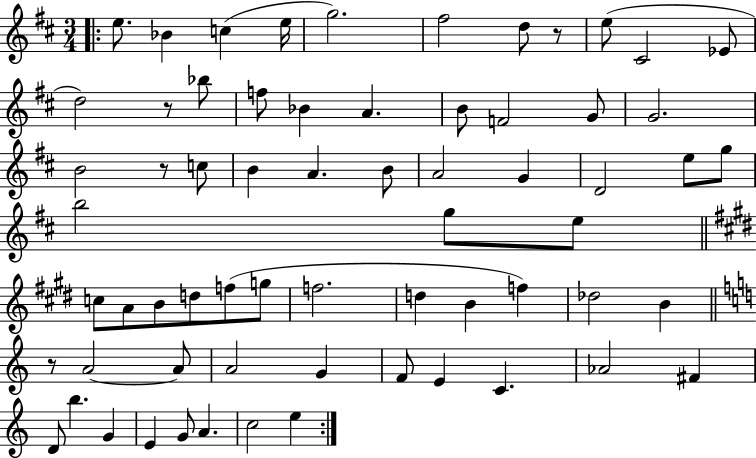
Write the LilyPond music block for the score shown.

{
  \clef treble
  \numericTimeSignature
  \time 3/4
  \key d \major
  \repeat volta 2 { \bar ".|:" e''8. bes'4 c''4( e''16 | g''2.) | fis''2 d''8 r8 | e''8( cis'2 ees'8 | \break d''2) r8 bes''8 | f''8 bes'4 a'4. | b'8 f'2 g'8 | g'2. | \break b'2 r8 c''8 | b'4 a'4. b'8 | a'2 g'4 | d'2 e''8 g''8 | \break b''2 g''8 e''8 | \bar "||" \break \key e \major c''8 a'8 b'8 d''8 f''8( g''8 | f''2. | d''4 b'4 f''4) | des''2 b'4 | \break \bar "||" \break \key a \minor r8 a'2~ a'8 | a'2 g'4 | f'8 e'4 c'4. | aes'2 fis'4 | \break d'8 b''4. g'4 | e'4 g'8 a'4. | c''2 e''4 | }
}